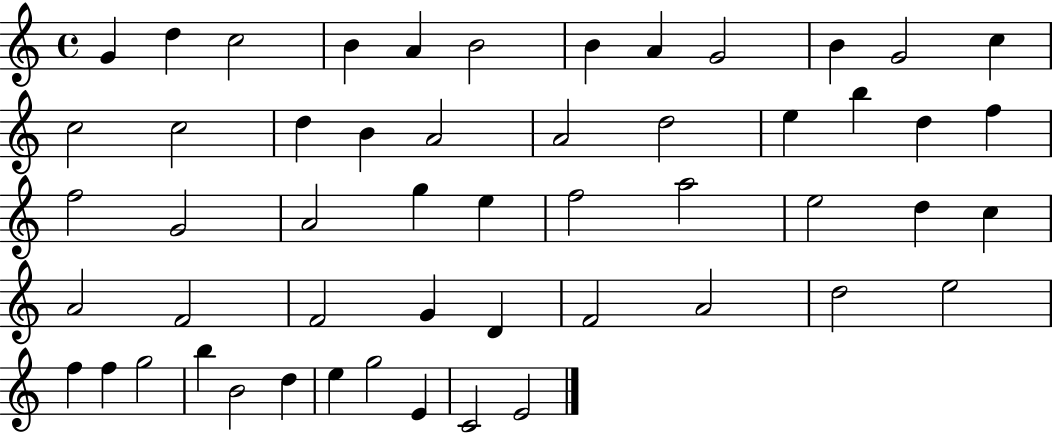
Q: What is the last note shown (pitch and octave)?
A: E4